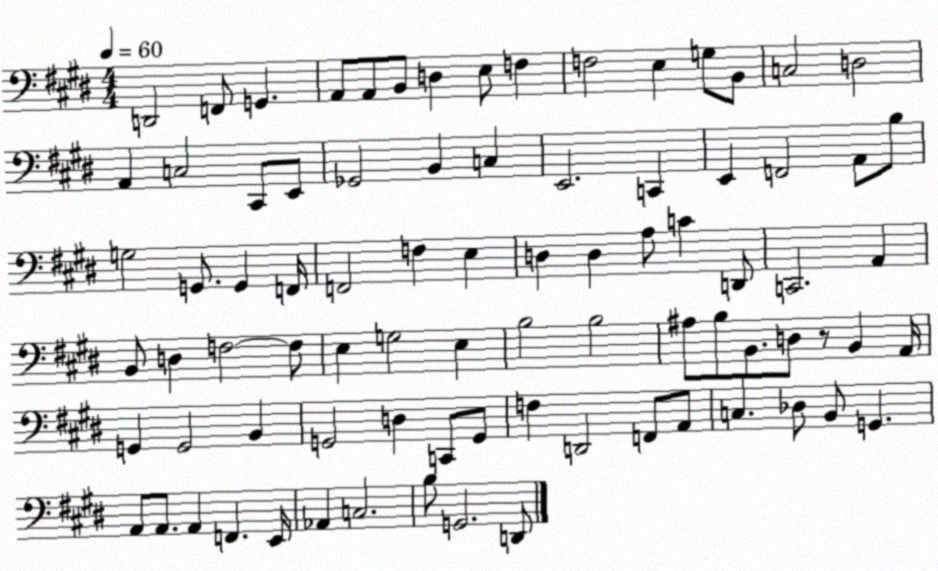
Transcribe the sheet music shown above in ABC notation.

X:1
T:
M:4/4
L:1/8
Q:1/4=60
K:E clef=bass
=D,,4 =F,, =G,,3 | A,, A,, B,, =D,2 E, =F,2 | =F,4 E,2 =G, B,, | =C,4 =D,4 |
A,,2 =C,4 ^C,, E,, | _G,,4 B,,2 =C,2 | E,,6 =C,,2 | E,,2 =F,,4 A,, B, |
=G,4 =G,,3/2 =G,,2 =F,,/2 | =F,,4 =F,2 E,2 | =D,2 =D,2 A, =C2 =D,, | =C,,6 A,,2 |
B,, =D,2 =F,4- =F, | E,2 =G,4 E,2 | B,4 B,4 | ^A, B, B,,3/2 =D, z B,,2 =A,,/2 |
=G,,2 =G,,4 B,,2 | =G,,4 =D,2 =C,, =G,, | =F,2 =D,,4 =F,, A,, | =C,3 _D, B,, =G,,3 |
A,, A,,3/2 A,,2 =F,,3 E,,/2 | _A,,2 =C,6 | B, =G,,6 =D,, |]